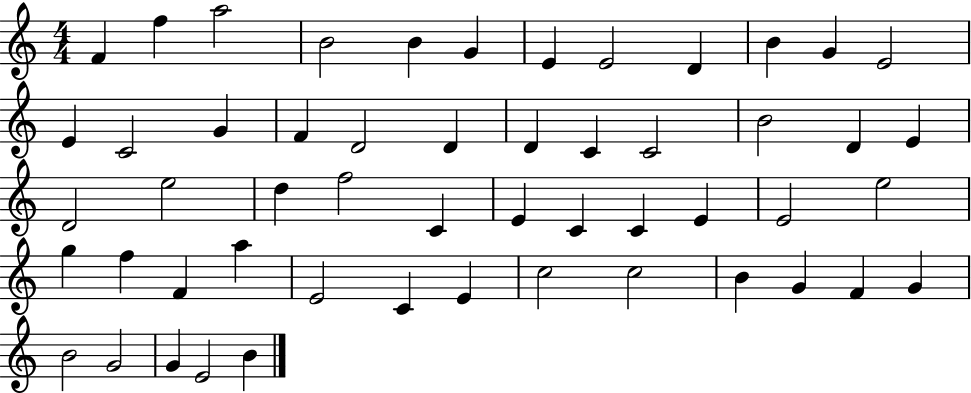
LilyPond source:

{
  \clef treble
  \numericTimeSignature
  \time 4/4
  \key c \major
  f'4 f''4 a''2 | b'2 b'4 g'4 | e'4 e'2 d'4 | b'4 g'4 e'2 | \break e'4 c'2 g'4 | f'4 d'2 d'4 | d'4 c'4 c'2 | b'2 d'4 e'4 | \break d'2 e''2 | d''4 f''2 c'4 | e'4 c'4 c'4 e'4 | e'2 e''2 | \break g''4 f''4 f'4 a''4 | e'2 c'4 e'4 | c''2 c''2 | b'4 g'4 f'4 g'4 | \break b'2 g'2 | g'4 e'2 b'4 | \bar "|."
}